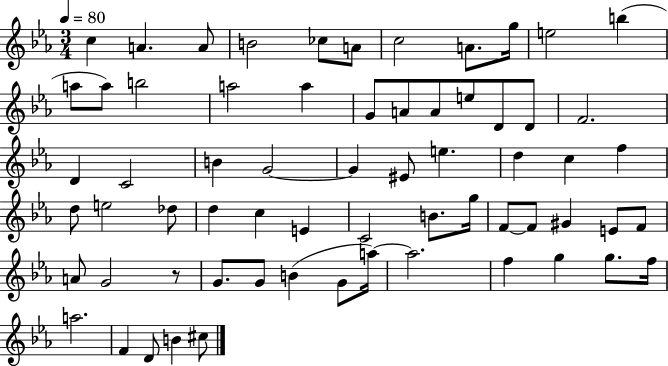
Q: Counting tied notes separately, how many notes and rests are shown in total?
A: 65